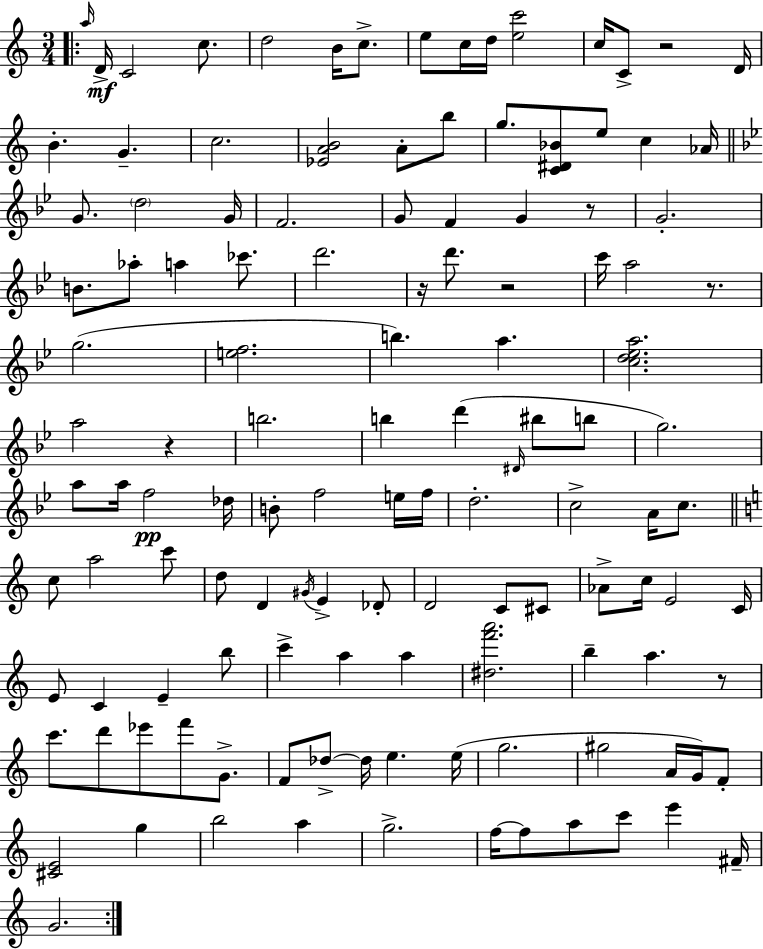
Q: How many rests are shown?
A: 7